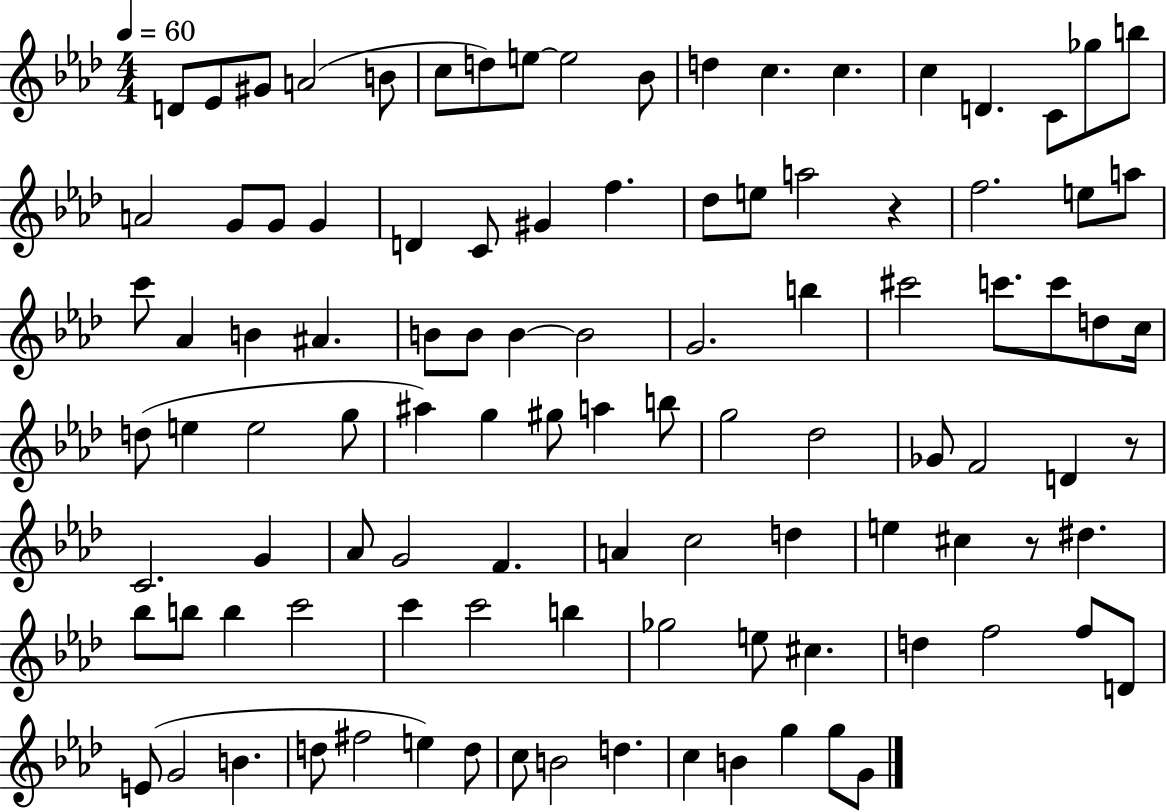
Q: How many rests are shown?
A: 3